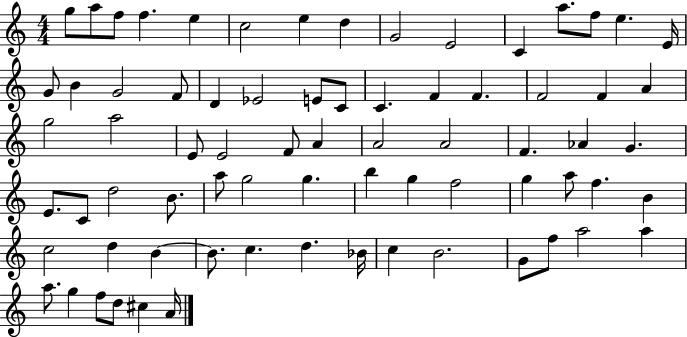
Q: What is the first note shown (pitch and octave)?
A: G5